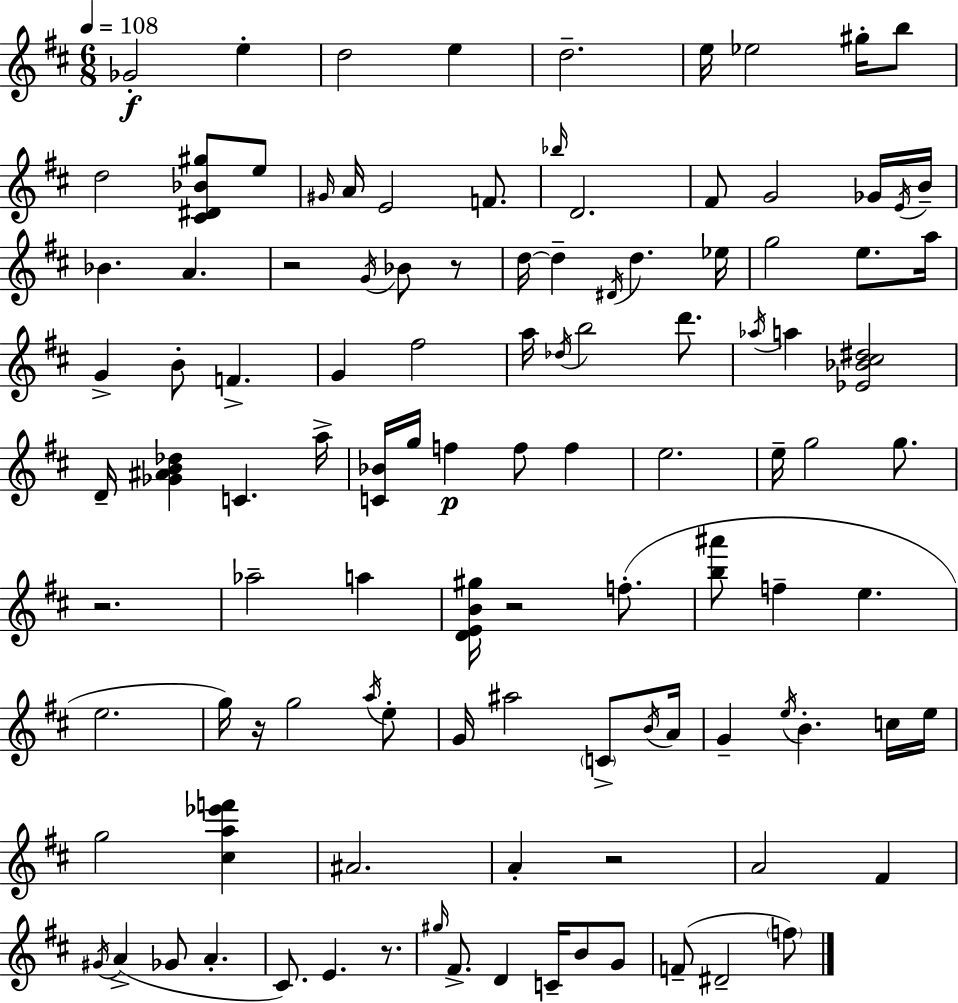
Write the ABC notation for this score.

X:1
T:
M:6/8
L:1/8
Q:1/4=108
K:D
!f!._G4 .e2 | d4 e2 | !tenuto!d6 | e/2 _e4 .^g/2 b |
d4 [C^D_B^g] e | {^G/2} A/2 E4 =F3/2 | {_b/2} D6 | F G4 _G/2 {/E/2} !tenuto!B/2 |
_B3 A3 | z4 {/G/2} _B z | d/2- !tenuto!d2 {/^D/2} =d3 _e/2 | g4 e3/2 a/2 |
!accent!G2 .B !accent!=F3 | G2 f4 | a/2 {/_d/2} b4 =d'3/2 | {/_a/2} =a2 [_E_Bc^d]4 |
!tenuto!D/2 [_G^AB_d]2 =C3 !accent!=a/2 | [=C_B]/2 g/2 !p!=f2 =f =f2 | e6 | !tenuto!e/2 g4 g3/2 |
z6 | !tenuto!_a4 =a2 | [DEB^g]/2 z4 (.=f3/2 | [b^a'] !tenuto!=f2 e3 |
e6 | g/2) z/2 g4 {/a/2} .e | G/2 ^a4 !accent!=C {/B/2} =A/2 | !tenuto!G2 {/e/2} .B3 =c/2 e/2 |
g4 [ca_e'=f']2 | ^A6 | .A2 z4 | A4 F2 |
{/^G/2} (!accent!A2 _G .A3 | C3/2) E3 z3/2 | {^g/2} !accent!F3/2 D2 !tenuto!=C/2 B =G | (!tenuto!=F !tenuto!^D4 =f) |]